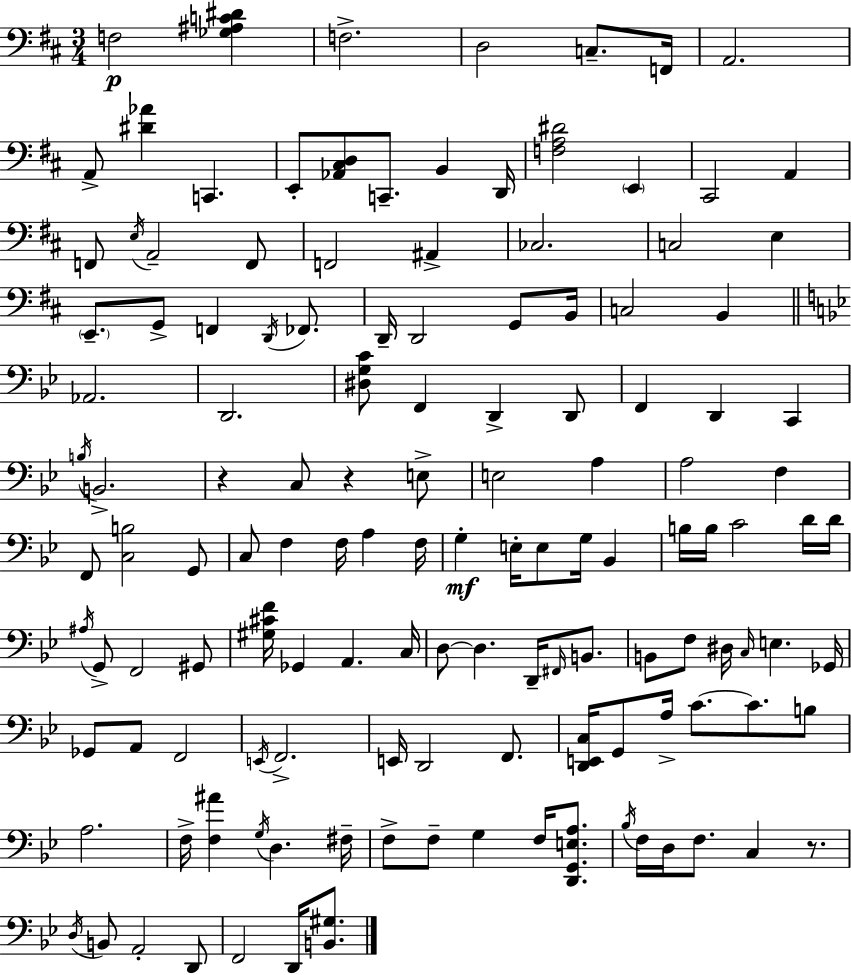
F3/h [Gb3,A#3,C4,D#4]/q F3/h. D3/h C3/e. F2/s A2/h. A2/e [D#4,Ab4]/q C2/q. E2/e [Ab2,C#3,D3]/e C2/e. B2/q D2/s [F3,A3,D#4]/h E2/q C#2/h A2/q F2/e {E3/s} A2/h F2/e F2/h A#2/q Cb3/h. C3/h E3/q E2/e. G2/e F2/q {D2/s} Fb2/e. D2/s D2/h G2/e B2/s C3/h B2/q Ab2/h. D2/h. [D#3,G3,C4]/e F2/q D2/q D2/e F2/q D2/q C2/q {B3/s} B2/h. R/q C3/e R/q E3/e E3/h A3/q A3/h F3/q F2/e [C3,B3]/h G2/e C3/e F3/q F3/s A3/q F3/s G3/q E3/s E3/e G3/s Bb2/q B3/s B3/s C4/h D4/s D4/s {A#3/s} G2/e F2/h G#2/e [G#3,C#4,F4]/s Gb2/q A2/q. C3/s D3/e D3/q. D2/s {F#2/s} B2/e. B2/e F3/e D#3/s {C3/s} E3/q. Gb2/s Gb2/e A2/e F2/h {E2/s} F2/h. E2/s D2/h F2/e. [D2,E2,C3]/s G2/e A3/s C4/e. C4/e. B3/e A3/h. F3/s [F3,A#4]/q {G3/s} D3/q. F#3/s F3/e F3/e G3/q F3/s [D2,G2,E3,A3]/e. {Bb3/s} F3/s D3/s F3/e. C3/q R/e. {D3/s} B2/e A2/h D2/e F2/h D2/s [B2,G#3]/e.